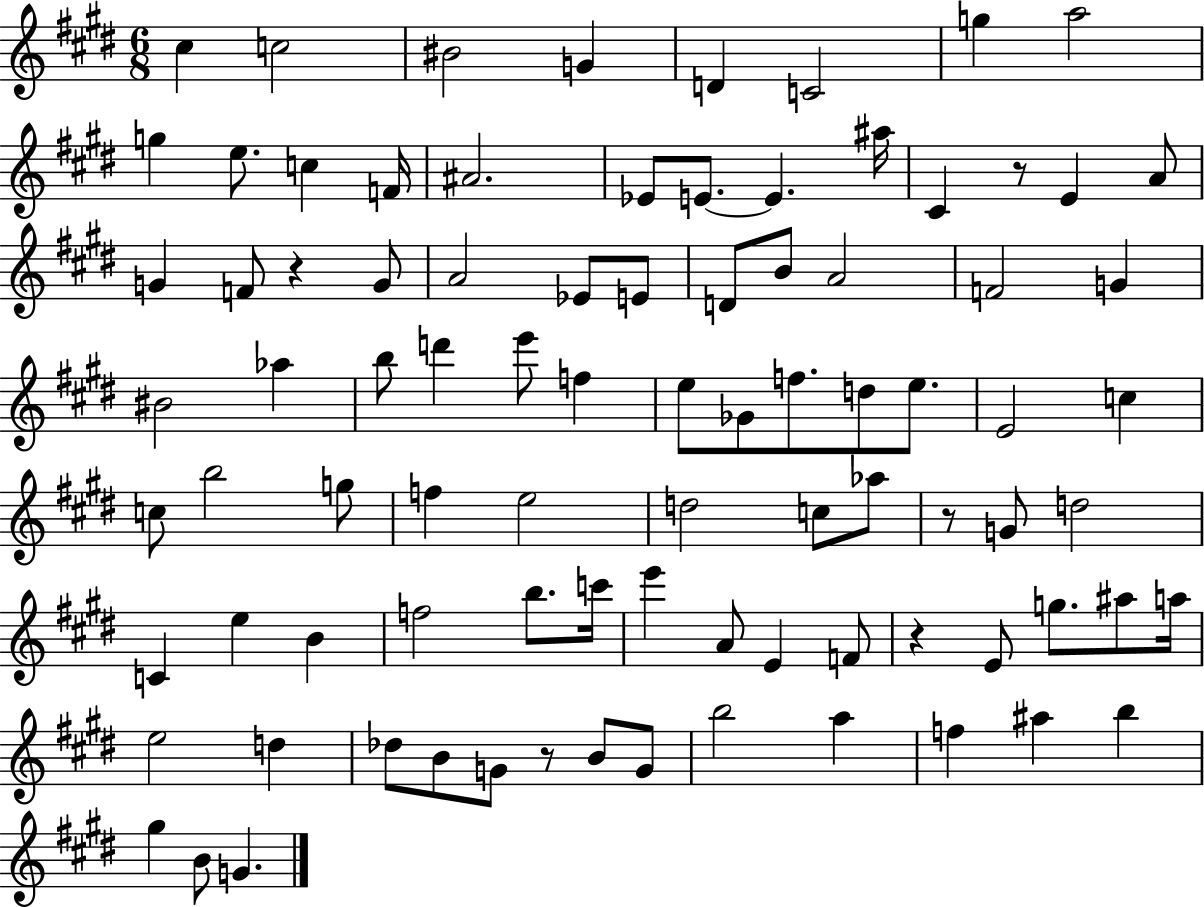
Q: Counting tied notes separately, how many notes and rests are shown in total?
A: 88